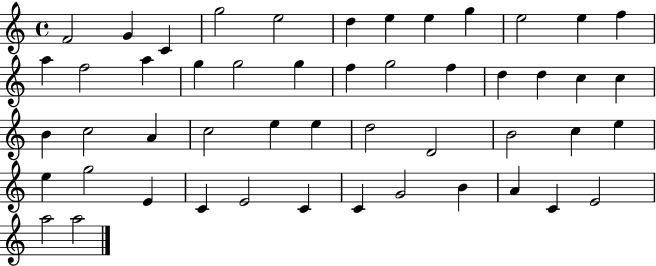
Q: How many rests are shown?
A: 0